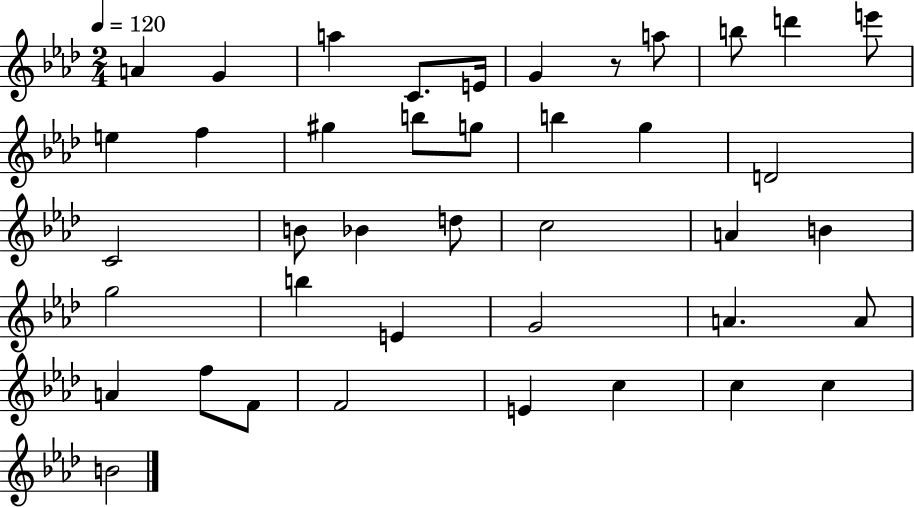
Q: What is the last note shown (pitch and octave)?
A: B4